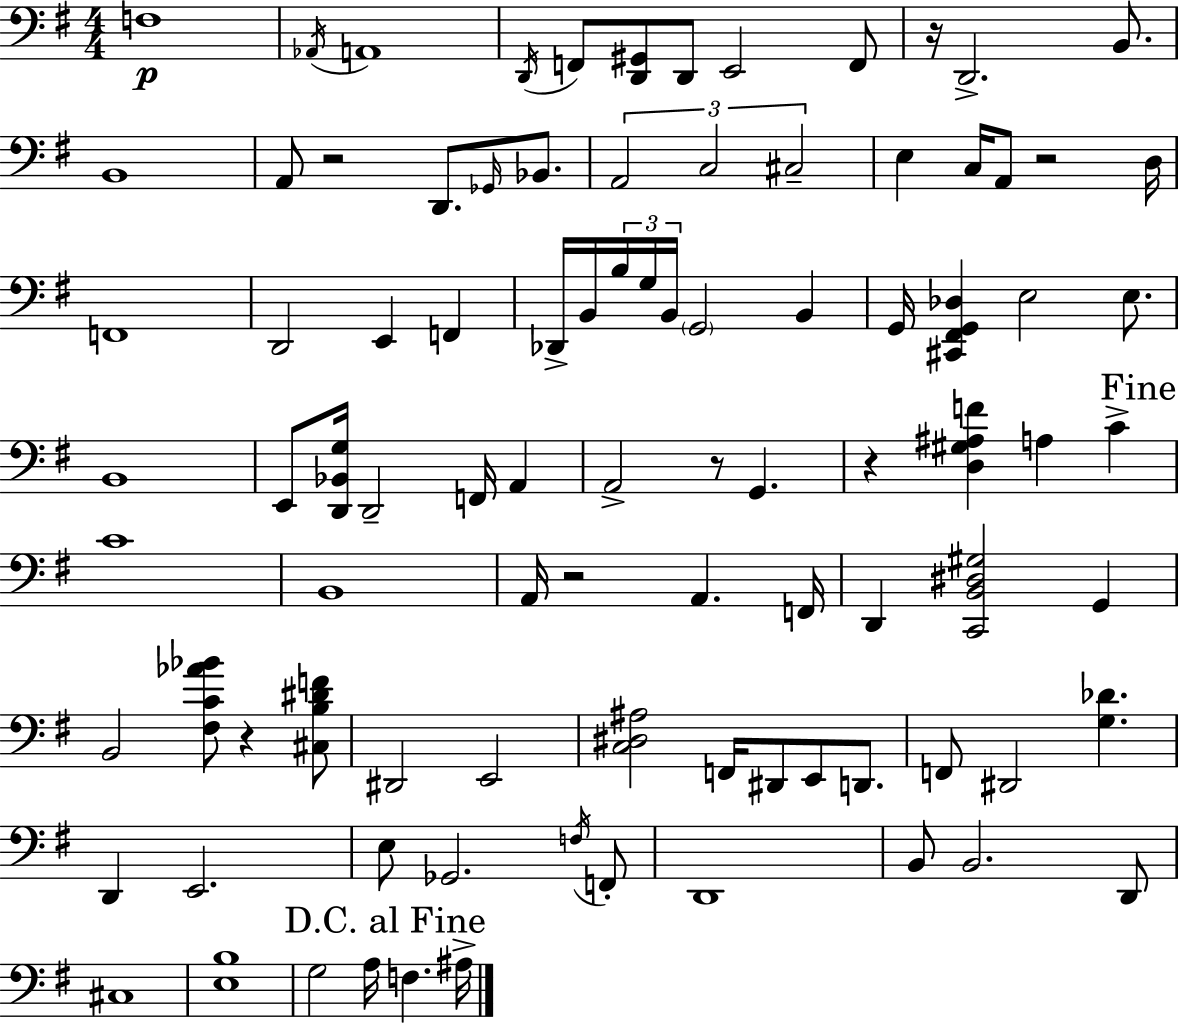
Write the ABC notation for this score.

X:1
T:
M:4/4
L:1/8
K:Em clef=bass
!p!=F,8 | {/_A,,/2} =A,,8 | {/D,,/2} =F,, [D,,^G,,] D,, E,,4 =F,, | z/2 !accent!D,,6 B,,3/2 |
B,,8 | A,, z4 D,,3/2 {_G,,/2} _B,,3/2 | (3A,,4 C,4 !tenuto!^C,4 | E,2 C,/2 A,, z4 D,/2 |
=F,,8 | D,,4 E,,2 =F,,2 | !accent!_D,,/2 B,,/2 (3B,/2 G,/2 B,,/2 G,,4 B,,2 | G,,/2 [^C,,F,,G,,_D,]2 E,4 E,3/2 |
B,,8 | E,, [D,,_B,,G,]/2 !tenuto!D,,4 =F,,/2 A,,2 | !accent!A,,4 z G,,3 | z2 [D,^G,^A,=F]2 =A,2 !accent!C2 "^Fine"|
C8 | B,,8 | A,,/2 z4 A,,3 =F,,/2 | D,,2 [C,,B,,^D,^G,]4 =G,,2 |
B,,4 [F,C_A_B] z2 [^C,=B,^D=F] | ^D,,4 E,,4 | [C,^D,^A,]4 =F,,/2 ^D,, E,, =D,,3/2 | =F,, ^D,,4 [G,_D]3 |
D,,2 E,,6 | E, _G,,6 {/=F,/2} .=F,, | D,,8 | B,, B,,6 D,, |
^C,8 | [E,B,]8 | G,4 A,/2 =F,3 !accent!^A,/2 "^D.C. al Fine"|]